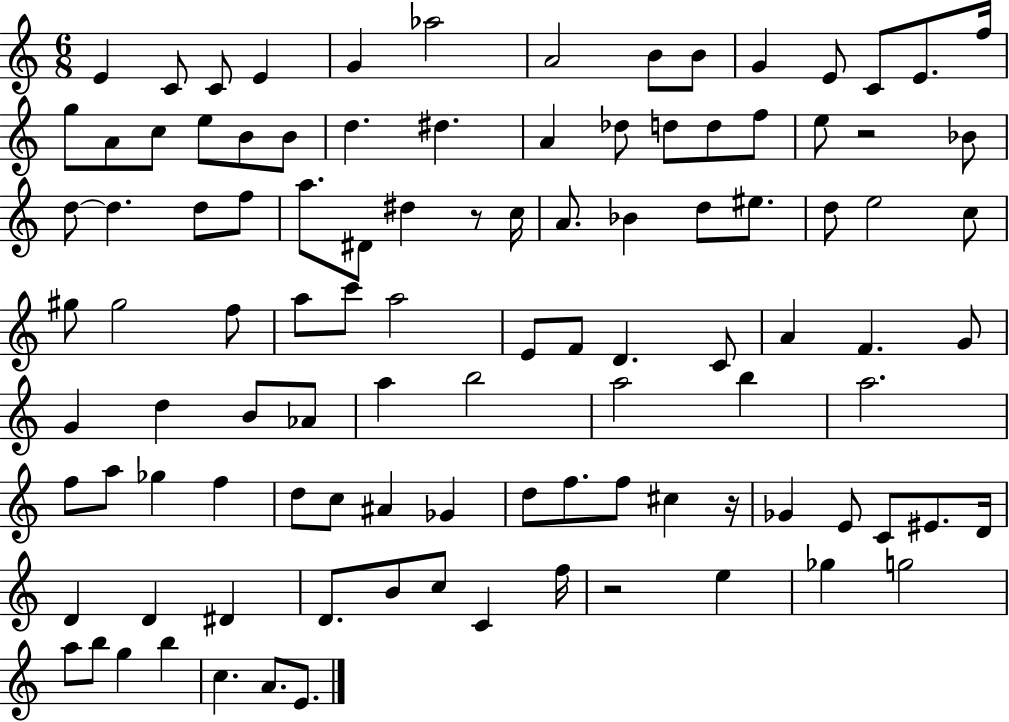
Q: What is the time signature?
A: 6/8